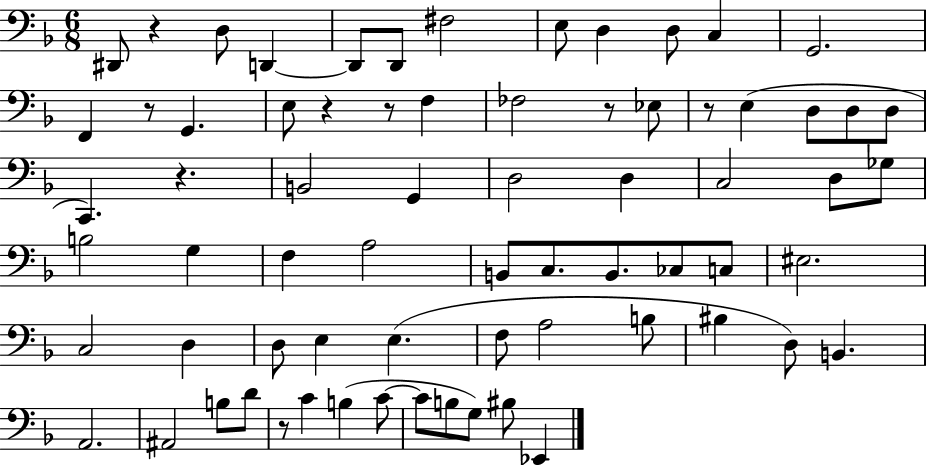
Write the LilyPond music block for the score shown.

{
  \clef bass
  \numericTimeSignature
  \time 6/8
  \key f \major
  dis,8 r4 d8 d,4~ | d,8 d,8 fis2 | e8 d4 d8 c4 | g,2. | \break f,4 r8 g,4. | e8 r4 r8 f4 | fes2 r8 ees8 | r8 e4( d8 d8 d8 | \break c,4.) r4. | b,2 g,4 | d2 d4 | c2 d8 ges8 | \break b2 g4 | f4 a2 | b,8 c8. b,8. ces8 c8 | eis2. | \break c2 d4 | d8 e4 e4.( | f8 a2 b8 | bis4 d8) b,4. | \break a,2. | ais,2 b8 d'8 | r8 c'4 b4( c'8~ | c'8 b8 g8) bis8 ees,4 | \break \bar "|."
}